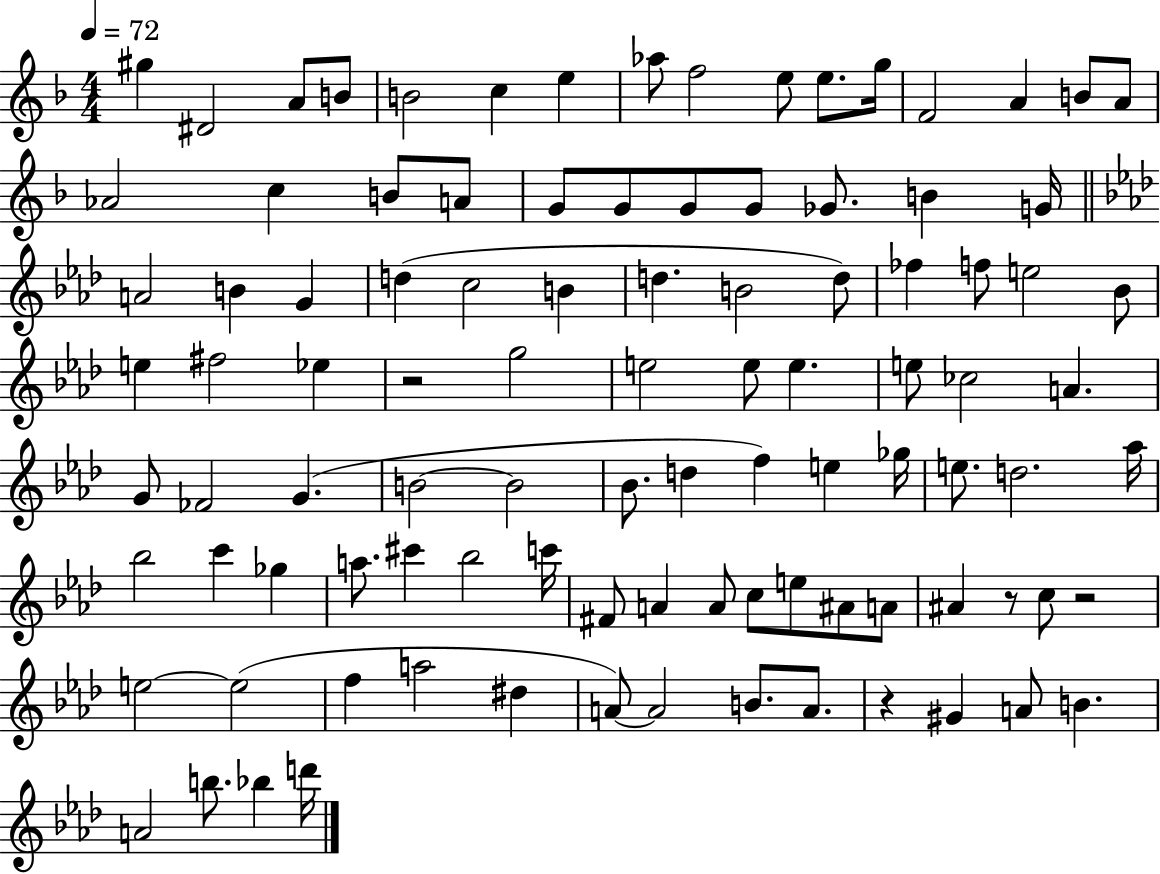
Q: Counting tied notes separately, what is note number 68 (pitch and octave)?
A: C#6